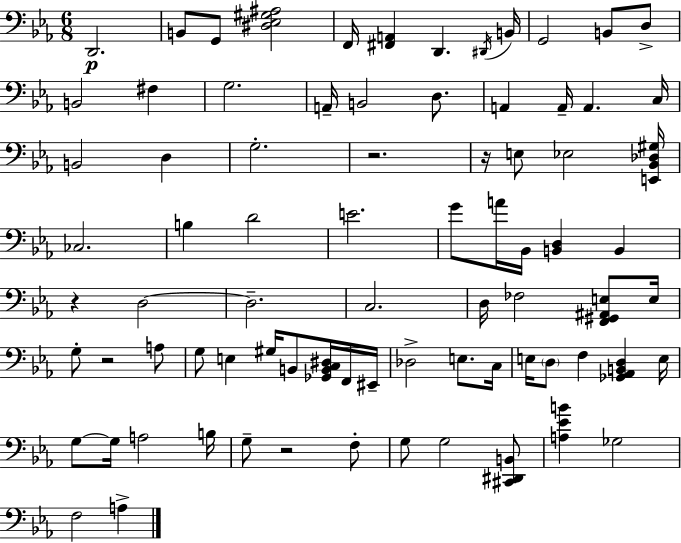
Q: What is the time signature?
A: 6/8